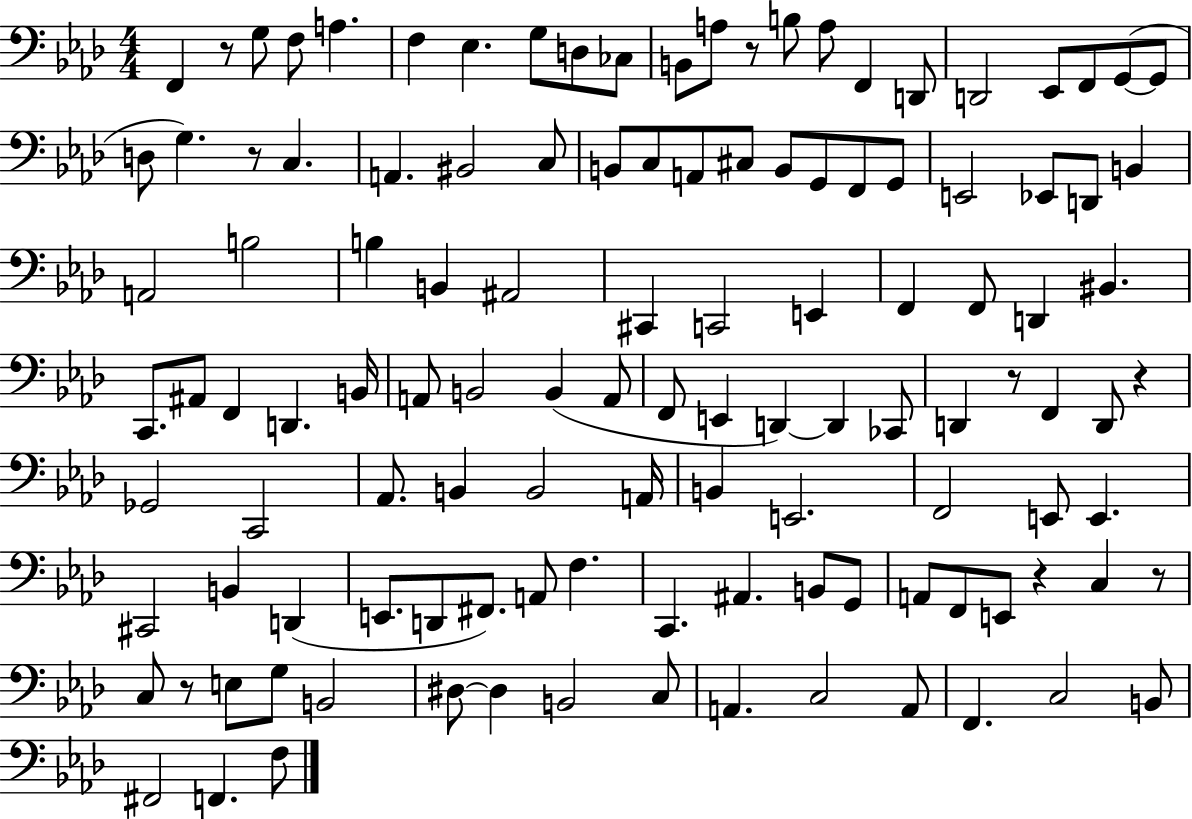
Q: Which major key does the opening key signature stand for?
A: Ab major